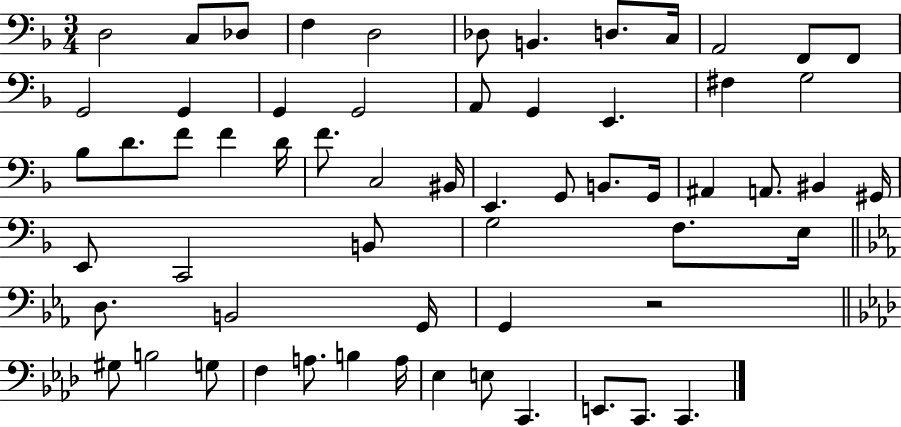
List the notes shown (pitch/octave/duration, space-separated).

D3/h C3/e Db3/e F3/q D3/h Db3/e B2/q. D3/e. C3/s A2/h F2/e F2/e G2/h G2/q G2/q G2/h A2/e G2/q E2/q. F#3/q G3/h Bb3/e D4/e. F4/e F4/q D4/s F4/e. C3/h B#2/s E2/q. G2/e B2/e. G2/s A#2/q A2/e. B#2/q G#2/s E2/e C2/h B2/e G3/h F3/e. E3/s D3/e. B2/h G2/s G2/q R/h G#3/e B3/h G3/e F3/q A3/e. B3/q A3/s Eb3/q E3/e C2/q. E2/e. C2/e. C2/q.